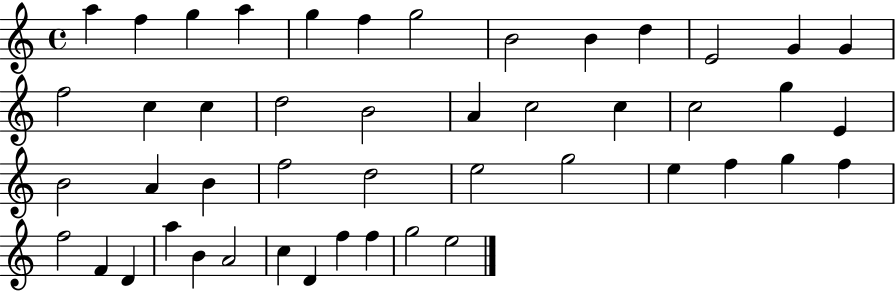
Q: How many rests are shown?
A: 0